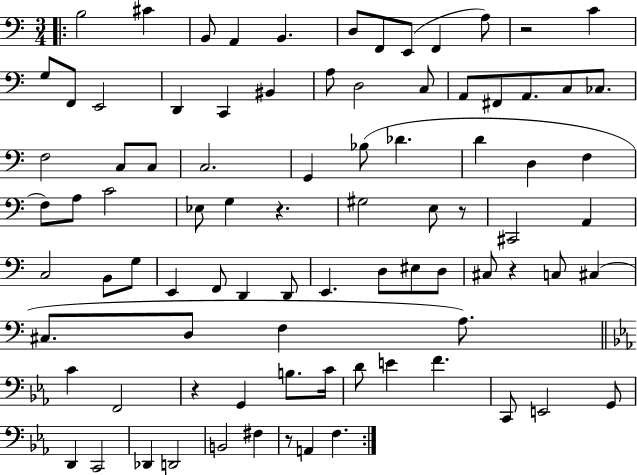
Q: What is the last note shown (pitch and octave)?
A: F3